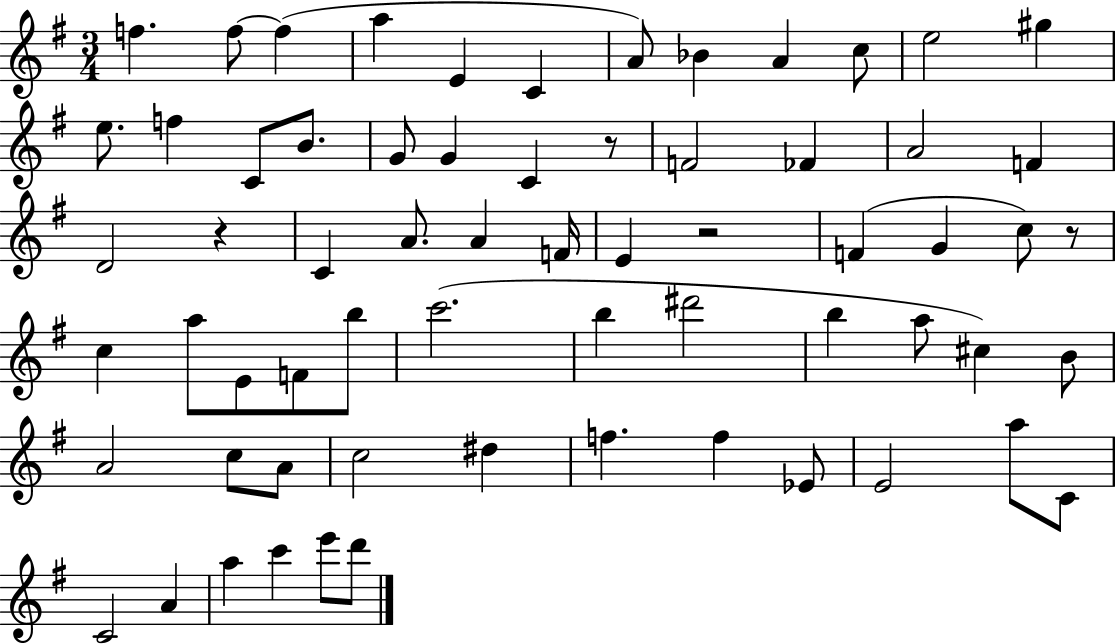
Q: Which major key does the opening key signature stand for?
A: G major